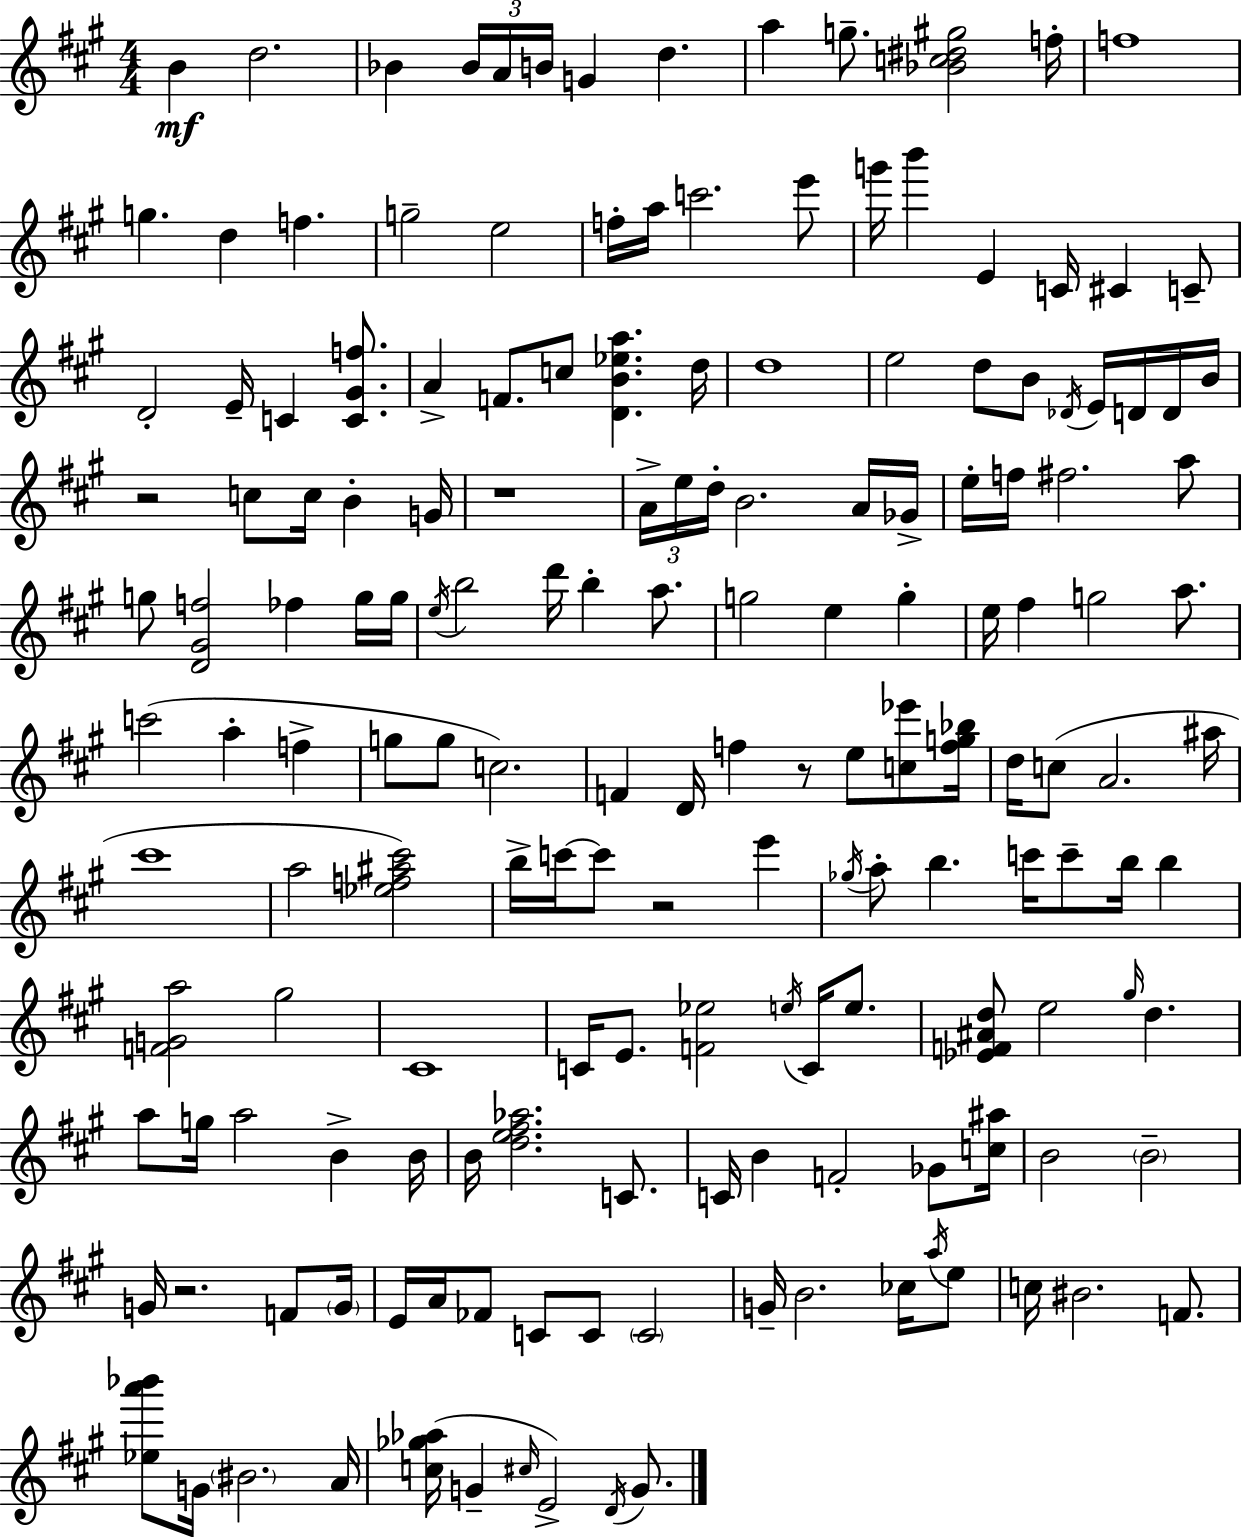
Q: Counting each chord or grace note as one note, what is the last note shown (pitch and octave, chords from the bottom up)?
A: G4